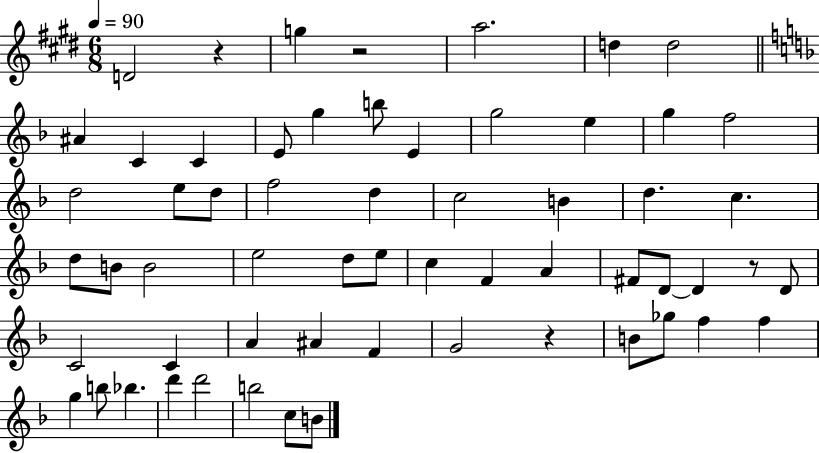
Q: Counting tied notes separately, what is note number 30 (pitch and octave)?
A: D5